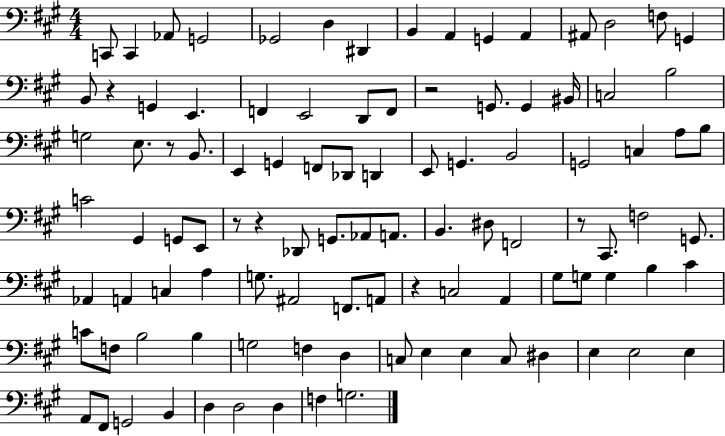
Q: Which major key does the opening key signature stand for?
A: A major